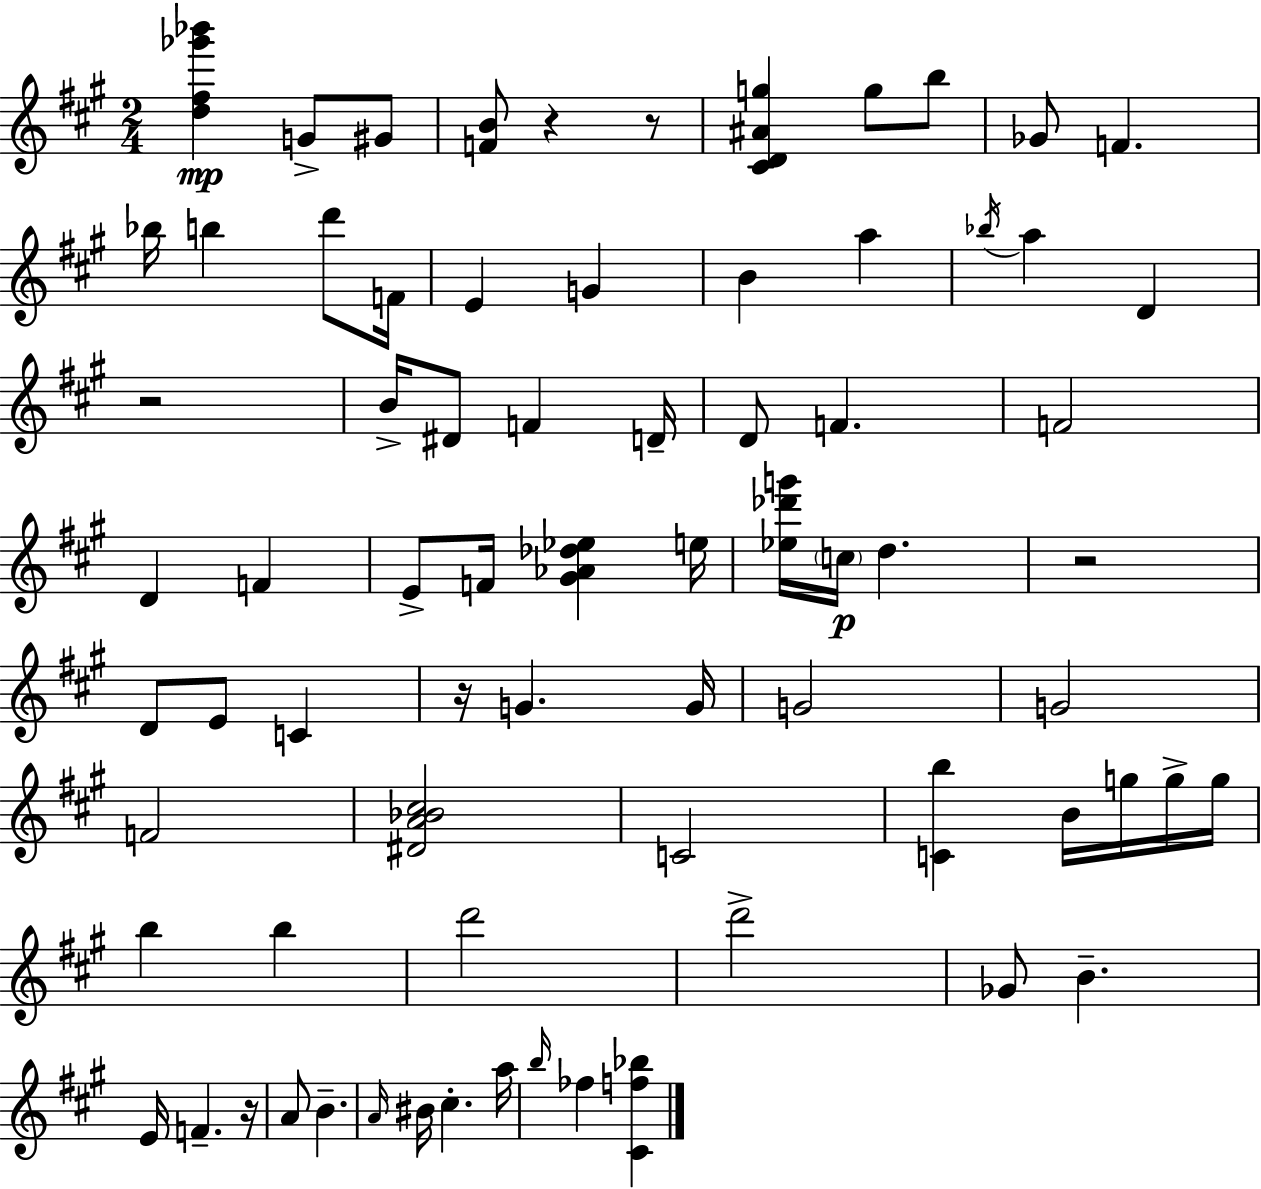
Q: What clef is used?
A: treble